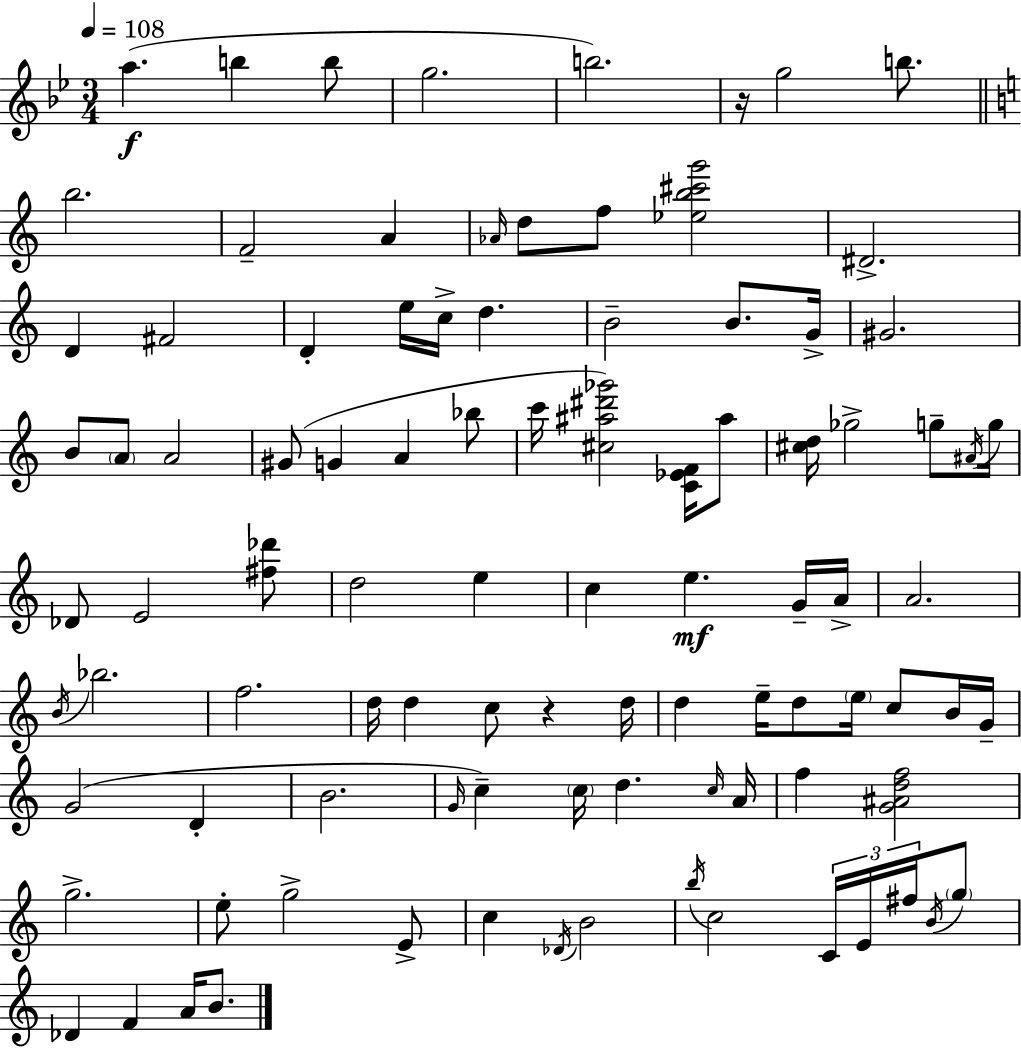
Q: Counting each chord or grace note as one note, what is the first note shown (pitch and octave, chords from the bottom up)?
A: A5